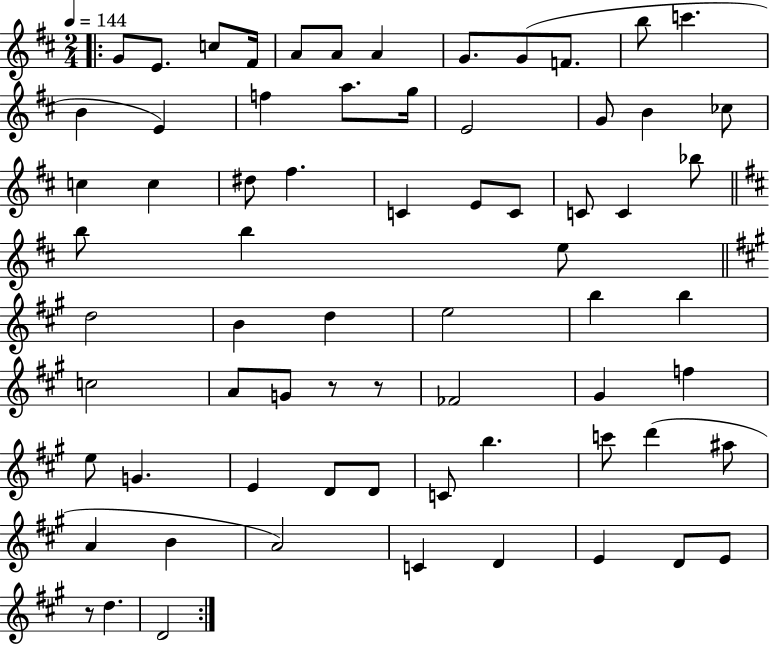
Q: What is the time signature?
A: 2/4